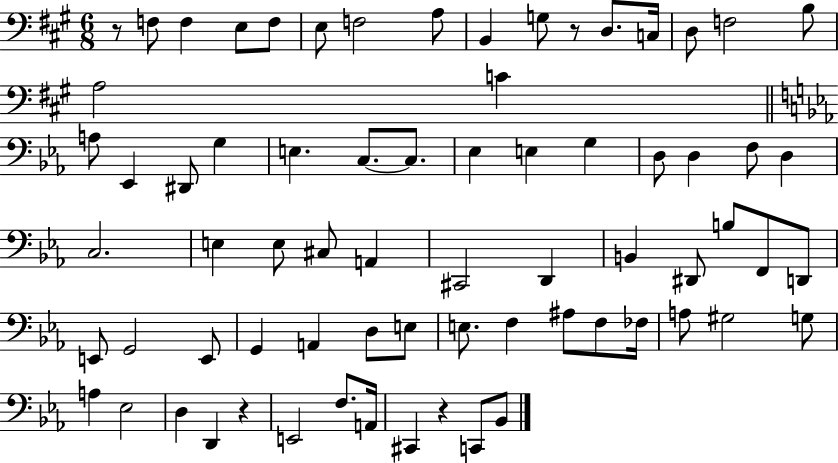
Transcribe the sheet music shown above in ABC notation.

X:1
T:
M:6/8
L:1/8
K:A clef=bass
z =F, =F,2 E, =F, | E, =F,4 A, | B,,2 =G, z D,3/2 =C,/2 | D, =F,4 B, |
A,4 =C2 ||
K:Eb clef=bass
=A, E,,2 ^D,, G,2 | =E,3 C,3/2- C,3/2 | E,2 =E,2 G,2 | D, D,2 F, D,2 |
C,6 | =E,2 =E, ^C, =A,,2 | ^C,,4 D,,2 | =B,,2 ^D,, =B, F,, =D,, |
=E,, G,,4 =E,, | G,,2 =A,,2 D, =E, | =E,3/2 F,2 ^A, F, _F,/2 | =A, ^G,4 =G, |
=A,2 E,4 | D,2 D,,2 z2 | =E,,4 F,3/2 =A,,/2 | ^C,,2 z2 =C,, B,, |]